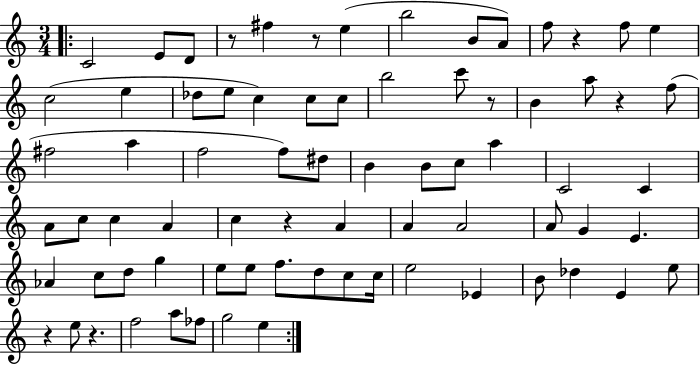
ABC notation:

X:1
T:
M:3/4
L:1/8
K:C
|: C4 E D | z ^f2 z (e2 | b4 B A) | f z2 f e2 |
(c4 e2 | _d e c2) c c | b4 c' z | B2 a z2 (f |
^f4 a2 | f4 f) ^d | B2 B c a2 | C4 C2 |
A c c2 A2 | c2 z2 A2 | A2 A4 | A G2 E3 |
_A2 c d g2 | e e f3/2 d c c/2 | e4 _E2 | B _d2 E2 e |
z2 e z3 | f4 a _f | g4 e2 :|